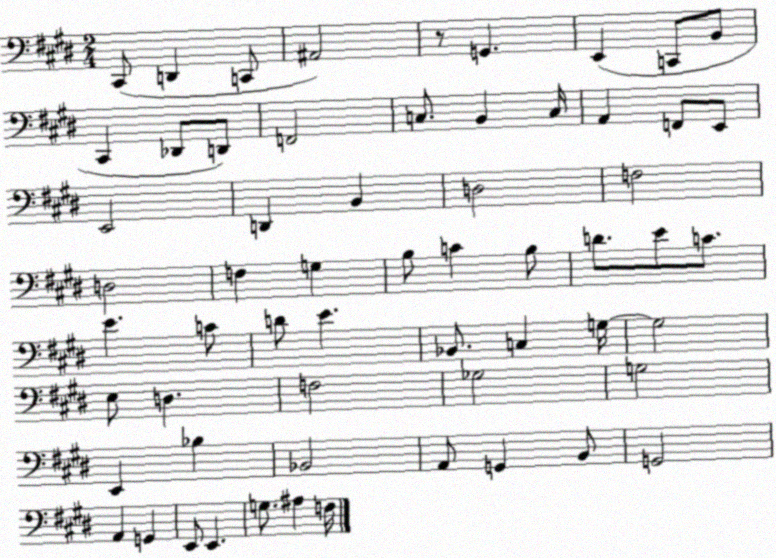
X:1
T:
M:2/4
L:1/8
K:E clef=bass
(C,, =D,,2 =C,, | ^A,,4) | z =G,,3 | (E,,2 =C,, B,, |
C,,2 _D,, =D,,) | =F,,4 | =C,3/2 B,,2 =C,/2 | A,,2 =F,, E,, |
E,,4 | =D,,2 B,,2 | =D,4 | =F,4 |
=D,4 | =F,2 =G,2 | B, =C2 B, | =D3/2 E =C3/2 |
E3 =C | =D E3 | _B,,3/2 =C,2 =G,/2- | =G,4 |
E, =D,3 | =F,4 | _G,4 | =G,4 |
E,,2 _B,2 | _B,,4 | A,, =G,,2 B,, | =G,,4 |
A,,2 =G,,2 | E,, E,,3 | =G,3/2 ^A,2 =F,/2 |]